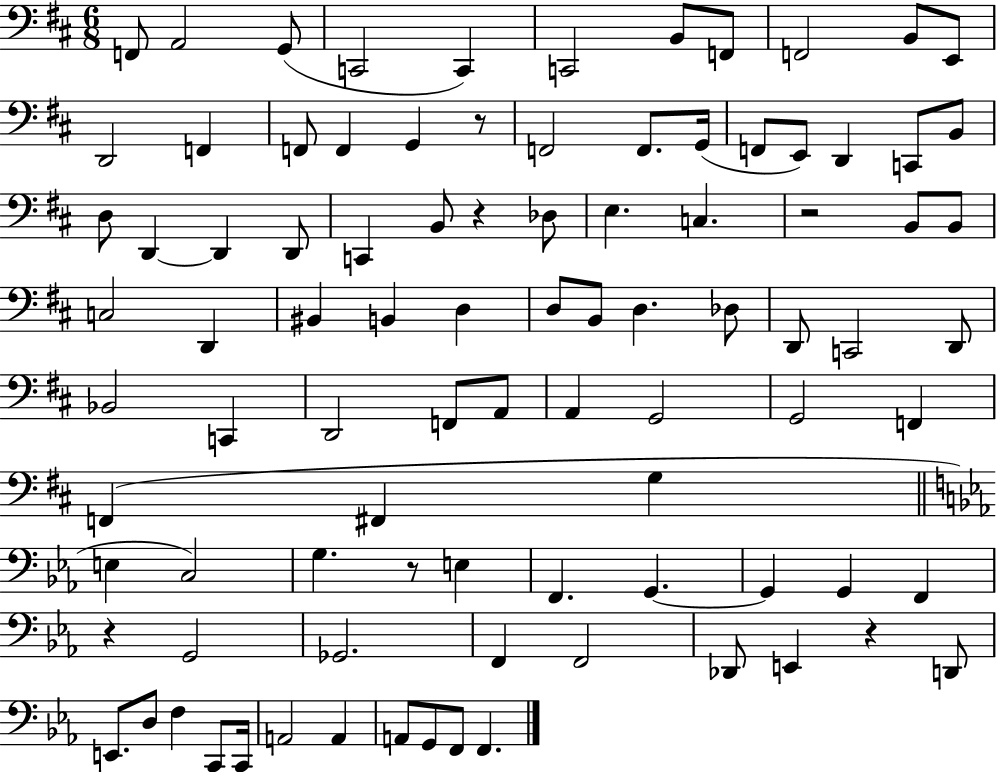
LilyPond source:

{
  \clef bass
  \numericTimeSignature
  \time 6/8
  \key d \major
  f,8 a,2 g,8( | c,2 c,4) | c,2 b,8 f,8 | f,2 b,8 e,8 | \break d,2 f,4 | f,8 f,4 g,4 r8 | f,2 f,8. g,16( | f,8 e,8) d,4 c,8 b,8 | \break d8 d,4~ d,4 d,8 | c,4 b,8 r4 des8 | e4. c4. | r2 b,8 b,8 | \break c2 d,4 | bis,4 b,4 d4 | d8 b,8 d4. des8 | d,8 c,2 d,8 | \break bes,2 c,4 | d,2 f,8 a,8 | a,4 g,2 | g,2 f,4 | \break f,4( fis,4 g4 | \bar "||" \break \key ees \major e4 c2) | g4. r8 e4 | f,4. g,4.~ | g,4 g,4 f,4 | \break r4 g,2 | ges,2. | f,4 f,2 | des,8 e,4 r4 d,8 | \break e,8. d8 f4 c,8 c,16 | a,2 a,4 | a,8 g,8 f,8 f,4. | \bar "|."
}